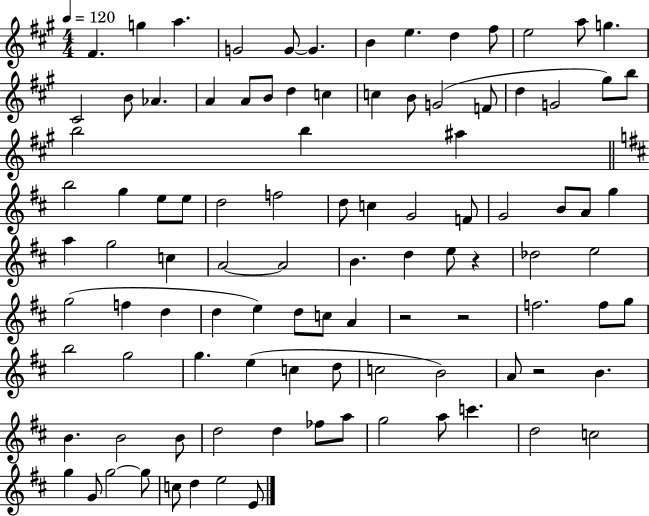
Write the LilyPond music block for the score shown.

{
  \clef treble
  \numericTimeSignature
  \time 4/4
  \key a \major
  \tempo 4 = 120
  fis'4. g''4 a''4. | g'2 g'8~ g'4. | b'4 e''4. d''4 fis''8 | e''2 a''8 g''4. | \break cis'2 b'8 aes'4. | a'4 a'8 b'8 d''4 c''4 | c''4 b'8 g'2( f'8 | d''4 g'2 gis''8) b''8 | \break b''2 b''4 ais''4 | \bar "||" \break \key d \major b''2 g''4 e''8 e''8 | d''2 f''2 | d''8 c''4 g'2 f'8 | g'2 b'8 a'8 g''4 | \break a''4 g''2 c''4 | a'2~ a'2 | b'4. d''4 e''8 r4 | des''2 e''2 | \break g''2( f''4 d''4 | d''4 e''4) d''8 c''8 a'4 | r2 r2 | f''2. f''8 g''8 | \break b''2 g''2 | g''4. e''4( c''4 d''8 | c''2 b'2) | a'8 r2 b'4. | \break b'4. b'2 b'8 | d''2 d''4 fes''8 a''8 | g''2 a''8 c'''4. | d''2 c''2 | \break g''4 g'8 g''2~ g''8 | c''8 d''4 e''2 e'8 | \bar "|."
}